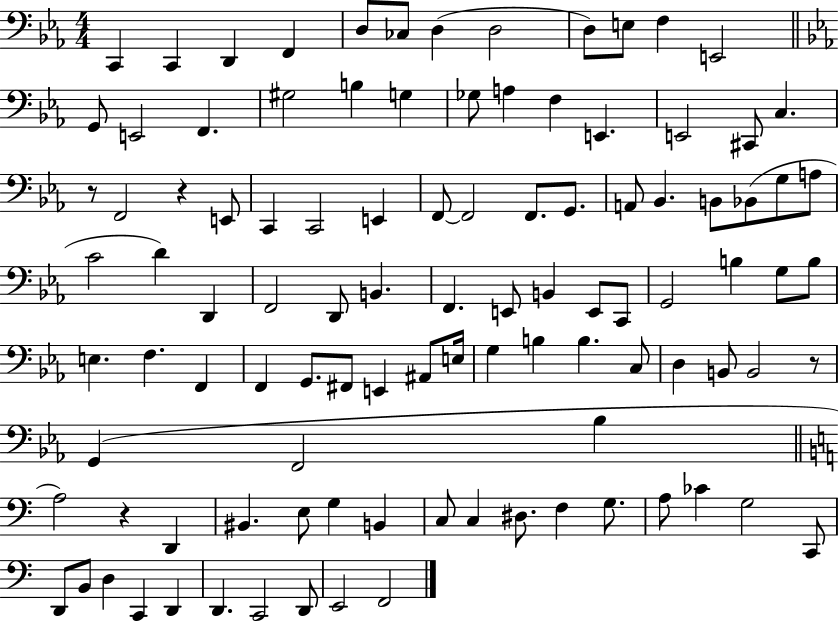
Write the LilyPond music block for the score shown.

{
  \clef bass
  \numericTimeSignature
  \time 4/4
  \key ees \major
  c,4 c,4 d,4 f,4 | d8 ces8 d4( d2 | d8) e8 f4 e,2 | \bar "||" \break \key ees \major g,8 e,2 f,4. | gis2 b4 g4 | ges8 a4 f4 e,4. | e,2 cis,8 c4. | \break r8 f,2 r4 e,8 | c,4 c,2 e,4 | f,8~ f,2 f,8. g,8. | a,8 bes,4. b,8 bes,8( g8 a8 | \break c'2 d'4) d,4 | f,2 d,8 b,4. | f,4. e,8 b,4 e,8 c,8 | g,2 b4 g8 b8 | \break e4. f4. f,4 | f,4 g,8. fis,8 e,4 ais,8 e16 | g4 b4 b4. c8 | d4 b,8 b,2 r8 | \break g,4( f,2 bes4 | \bar "||" \break \key c \major a2) r4 d,4 | bis,4. e8 g4 b,4 | c8 c4 dis8. f4 g8. | a8 ces'4 g2 c,8 | \break d,8 b,8 d4 c,4 d,4 | d,4. c,2 d,8 | e,2 f,2 | \bar "|."
}